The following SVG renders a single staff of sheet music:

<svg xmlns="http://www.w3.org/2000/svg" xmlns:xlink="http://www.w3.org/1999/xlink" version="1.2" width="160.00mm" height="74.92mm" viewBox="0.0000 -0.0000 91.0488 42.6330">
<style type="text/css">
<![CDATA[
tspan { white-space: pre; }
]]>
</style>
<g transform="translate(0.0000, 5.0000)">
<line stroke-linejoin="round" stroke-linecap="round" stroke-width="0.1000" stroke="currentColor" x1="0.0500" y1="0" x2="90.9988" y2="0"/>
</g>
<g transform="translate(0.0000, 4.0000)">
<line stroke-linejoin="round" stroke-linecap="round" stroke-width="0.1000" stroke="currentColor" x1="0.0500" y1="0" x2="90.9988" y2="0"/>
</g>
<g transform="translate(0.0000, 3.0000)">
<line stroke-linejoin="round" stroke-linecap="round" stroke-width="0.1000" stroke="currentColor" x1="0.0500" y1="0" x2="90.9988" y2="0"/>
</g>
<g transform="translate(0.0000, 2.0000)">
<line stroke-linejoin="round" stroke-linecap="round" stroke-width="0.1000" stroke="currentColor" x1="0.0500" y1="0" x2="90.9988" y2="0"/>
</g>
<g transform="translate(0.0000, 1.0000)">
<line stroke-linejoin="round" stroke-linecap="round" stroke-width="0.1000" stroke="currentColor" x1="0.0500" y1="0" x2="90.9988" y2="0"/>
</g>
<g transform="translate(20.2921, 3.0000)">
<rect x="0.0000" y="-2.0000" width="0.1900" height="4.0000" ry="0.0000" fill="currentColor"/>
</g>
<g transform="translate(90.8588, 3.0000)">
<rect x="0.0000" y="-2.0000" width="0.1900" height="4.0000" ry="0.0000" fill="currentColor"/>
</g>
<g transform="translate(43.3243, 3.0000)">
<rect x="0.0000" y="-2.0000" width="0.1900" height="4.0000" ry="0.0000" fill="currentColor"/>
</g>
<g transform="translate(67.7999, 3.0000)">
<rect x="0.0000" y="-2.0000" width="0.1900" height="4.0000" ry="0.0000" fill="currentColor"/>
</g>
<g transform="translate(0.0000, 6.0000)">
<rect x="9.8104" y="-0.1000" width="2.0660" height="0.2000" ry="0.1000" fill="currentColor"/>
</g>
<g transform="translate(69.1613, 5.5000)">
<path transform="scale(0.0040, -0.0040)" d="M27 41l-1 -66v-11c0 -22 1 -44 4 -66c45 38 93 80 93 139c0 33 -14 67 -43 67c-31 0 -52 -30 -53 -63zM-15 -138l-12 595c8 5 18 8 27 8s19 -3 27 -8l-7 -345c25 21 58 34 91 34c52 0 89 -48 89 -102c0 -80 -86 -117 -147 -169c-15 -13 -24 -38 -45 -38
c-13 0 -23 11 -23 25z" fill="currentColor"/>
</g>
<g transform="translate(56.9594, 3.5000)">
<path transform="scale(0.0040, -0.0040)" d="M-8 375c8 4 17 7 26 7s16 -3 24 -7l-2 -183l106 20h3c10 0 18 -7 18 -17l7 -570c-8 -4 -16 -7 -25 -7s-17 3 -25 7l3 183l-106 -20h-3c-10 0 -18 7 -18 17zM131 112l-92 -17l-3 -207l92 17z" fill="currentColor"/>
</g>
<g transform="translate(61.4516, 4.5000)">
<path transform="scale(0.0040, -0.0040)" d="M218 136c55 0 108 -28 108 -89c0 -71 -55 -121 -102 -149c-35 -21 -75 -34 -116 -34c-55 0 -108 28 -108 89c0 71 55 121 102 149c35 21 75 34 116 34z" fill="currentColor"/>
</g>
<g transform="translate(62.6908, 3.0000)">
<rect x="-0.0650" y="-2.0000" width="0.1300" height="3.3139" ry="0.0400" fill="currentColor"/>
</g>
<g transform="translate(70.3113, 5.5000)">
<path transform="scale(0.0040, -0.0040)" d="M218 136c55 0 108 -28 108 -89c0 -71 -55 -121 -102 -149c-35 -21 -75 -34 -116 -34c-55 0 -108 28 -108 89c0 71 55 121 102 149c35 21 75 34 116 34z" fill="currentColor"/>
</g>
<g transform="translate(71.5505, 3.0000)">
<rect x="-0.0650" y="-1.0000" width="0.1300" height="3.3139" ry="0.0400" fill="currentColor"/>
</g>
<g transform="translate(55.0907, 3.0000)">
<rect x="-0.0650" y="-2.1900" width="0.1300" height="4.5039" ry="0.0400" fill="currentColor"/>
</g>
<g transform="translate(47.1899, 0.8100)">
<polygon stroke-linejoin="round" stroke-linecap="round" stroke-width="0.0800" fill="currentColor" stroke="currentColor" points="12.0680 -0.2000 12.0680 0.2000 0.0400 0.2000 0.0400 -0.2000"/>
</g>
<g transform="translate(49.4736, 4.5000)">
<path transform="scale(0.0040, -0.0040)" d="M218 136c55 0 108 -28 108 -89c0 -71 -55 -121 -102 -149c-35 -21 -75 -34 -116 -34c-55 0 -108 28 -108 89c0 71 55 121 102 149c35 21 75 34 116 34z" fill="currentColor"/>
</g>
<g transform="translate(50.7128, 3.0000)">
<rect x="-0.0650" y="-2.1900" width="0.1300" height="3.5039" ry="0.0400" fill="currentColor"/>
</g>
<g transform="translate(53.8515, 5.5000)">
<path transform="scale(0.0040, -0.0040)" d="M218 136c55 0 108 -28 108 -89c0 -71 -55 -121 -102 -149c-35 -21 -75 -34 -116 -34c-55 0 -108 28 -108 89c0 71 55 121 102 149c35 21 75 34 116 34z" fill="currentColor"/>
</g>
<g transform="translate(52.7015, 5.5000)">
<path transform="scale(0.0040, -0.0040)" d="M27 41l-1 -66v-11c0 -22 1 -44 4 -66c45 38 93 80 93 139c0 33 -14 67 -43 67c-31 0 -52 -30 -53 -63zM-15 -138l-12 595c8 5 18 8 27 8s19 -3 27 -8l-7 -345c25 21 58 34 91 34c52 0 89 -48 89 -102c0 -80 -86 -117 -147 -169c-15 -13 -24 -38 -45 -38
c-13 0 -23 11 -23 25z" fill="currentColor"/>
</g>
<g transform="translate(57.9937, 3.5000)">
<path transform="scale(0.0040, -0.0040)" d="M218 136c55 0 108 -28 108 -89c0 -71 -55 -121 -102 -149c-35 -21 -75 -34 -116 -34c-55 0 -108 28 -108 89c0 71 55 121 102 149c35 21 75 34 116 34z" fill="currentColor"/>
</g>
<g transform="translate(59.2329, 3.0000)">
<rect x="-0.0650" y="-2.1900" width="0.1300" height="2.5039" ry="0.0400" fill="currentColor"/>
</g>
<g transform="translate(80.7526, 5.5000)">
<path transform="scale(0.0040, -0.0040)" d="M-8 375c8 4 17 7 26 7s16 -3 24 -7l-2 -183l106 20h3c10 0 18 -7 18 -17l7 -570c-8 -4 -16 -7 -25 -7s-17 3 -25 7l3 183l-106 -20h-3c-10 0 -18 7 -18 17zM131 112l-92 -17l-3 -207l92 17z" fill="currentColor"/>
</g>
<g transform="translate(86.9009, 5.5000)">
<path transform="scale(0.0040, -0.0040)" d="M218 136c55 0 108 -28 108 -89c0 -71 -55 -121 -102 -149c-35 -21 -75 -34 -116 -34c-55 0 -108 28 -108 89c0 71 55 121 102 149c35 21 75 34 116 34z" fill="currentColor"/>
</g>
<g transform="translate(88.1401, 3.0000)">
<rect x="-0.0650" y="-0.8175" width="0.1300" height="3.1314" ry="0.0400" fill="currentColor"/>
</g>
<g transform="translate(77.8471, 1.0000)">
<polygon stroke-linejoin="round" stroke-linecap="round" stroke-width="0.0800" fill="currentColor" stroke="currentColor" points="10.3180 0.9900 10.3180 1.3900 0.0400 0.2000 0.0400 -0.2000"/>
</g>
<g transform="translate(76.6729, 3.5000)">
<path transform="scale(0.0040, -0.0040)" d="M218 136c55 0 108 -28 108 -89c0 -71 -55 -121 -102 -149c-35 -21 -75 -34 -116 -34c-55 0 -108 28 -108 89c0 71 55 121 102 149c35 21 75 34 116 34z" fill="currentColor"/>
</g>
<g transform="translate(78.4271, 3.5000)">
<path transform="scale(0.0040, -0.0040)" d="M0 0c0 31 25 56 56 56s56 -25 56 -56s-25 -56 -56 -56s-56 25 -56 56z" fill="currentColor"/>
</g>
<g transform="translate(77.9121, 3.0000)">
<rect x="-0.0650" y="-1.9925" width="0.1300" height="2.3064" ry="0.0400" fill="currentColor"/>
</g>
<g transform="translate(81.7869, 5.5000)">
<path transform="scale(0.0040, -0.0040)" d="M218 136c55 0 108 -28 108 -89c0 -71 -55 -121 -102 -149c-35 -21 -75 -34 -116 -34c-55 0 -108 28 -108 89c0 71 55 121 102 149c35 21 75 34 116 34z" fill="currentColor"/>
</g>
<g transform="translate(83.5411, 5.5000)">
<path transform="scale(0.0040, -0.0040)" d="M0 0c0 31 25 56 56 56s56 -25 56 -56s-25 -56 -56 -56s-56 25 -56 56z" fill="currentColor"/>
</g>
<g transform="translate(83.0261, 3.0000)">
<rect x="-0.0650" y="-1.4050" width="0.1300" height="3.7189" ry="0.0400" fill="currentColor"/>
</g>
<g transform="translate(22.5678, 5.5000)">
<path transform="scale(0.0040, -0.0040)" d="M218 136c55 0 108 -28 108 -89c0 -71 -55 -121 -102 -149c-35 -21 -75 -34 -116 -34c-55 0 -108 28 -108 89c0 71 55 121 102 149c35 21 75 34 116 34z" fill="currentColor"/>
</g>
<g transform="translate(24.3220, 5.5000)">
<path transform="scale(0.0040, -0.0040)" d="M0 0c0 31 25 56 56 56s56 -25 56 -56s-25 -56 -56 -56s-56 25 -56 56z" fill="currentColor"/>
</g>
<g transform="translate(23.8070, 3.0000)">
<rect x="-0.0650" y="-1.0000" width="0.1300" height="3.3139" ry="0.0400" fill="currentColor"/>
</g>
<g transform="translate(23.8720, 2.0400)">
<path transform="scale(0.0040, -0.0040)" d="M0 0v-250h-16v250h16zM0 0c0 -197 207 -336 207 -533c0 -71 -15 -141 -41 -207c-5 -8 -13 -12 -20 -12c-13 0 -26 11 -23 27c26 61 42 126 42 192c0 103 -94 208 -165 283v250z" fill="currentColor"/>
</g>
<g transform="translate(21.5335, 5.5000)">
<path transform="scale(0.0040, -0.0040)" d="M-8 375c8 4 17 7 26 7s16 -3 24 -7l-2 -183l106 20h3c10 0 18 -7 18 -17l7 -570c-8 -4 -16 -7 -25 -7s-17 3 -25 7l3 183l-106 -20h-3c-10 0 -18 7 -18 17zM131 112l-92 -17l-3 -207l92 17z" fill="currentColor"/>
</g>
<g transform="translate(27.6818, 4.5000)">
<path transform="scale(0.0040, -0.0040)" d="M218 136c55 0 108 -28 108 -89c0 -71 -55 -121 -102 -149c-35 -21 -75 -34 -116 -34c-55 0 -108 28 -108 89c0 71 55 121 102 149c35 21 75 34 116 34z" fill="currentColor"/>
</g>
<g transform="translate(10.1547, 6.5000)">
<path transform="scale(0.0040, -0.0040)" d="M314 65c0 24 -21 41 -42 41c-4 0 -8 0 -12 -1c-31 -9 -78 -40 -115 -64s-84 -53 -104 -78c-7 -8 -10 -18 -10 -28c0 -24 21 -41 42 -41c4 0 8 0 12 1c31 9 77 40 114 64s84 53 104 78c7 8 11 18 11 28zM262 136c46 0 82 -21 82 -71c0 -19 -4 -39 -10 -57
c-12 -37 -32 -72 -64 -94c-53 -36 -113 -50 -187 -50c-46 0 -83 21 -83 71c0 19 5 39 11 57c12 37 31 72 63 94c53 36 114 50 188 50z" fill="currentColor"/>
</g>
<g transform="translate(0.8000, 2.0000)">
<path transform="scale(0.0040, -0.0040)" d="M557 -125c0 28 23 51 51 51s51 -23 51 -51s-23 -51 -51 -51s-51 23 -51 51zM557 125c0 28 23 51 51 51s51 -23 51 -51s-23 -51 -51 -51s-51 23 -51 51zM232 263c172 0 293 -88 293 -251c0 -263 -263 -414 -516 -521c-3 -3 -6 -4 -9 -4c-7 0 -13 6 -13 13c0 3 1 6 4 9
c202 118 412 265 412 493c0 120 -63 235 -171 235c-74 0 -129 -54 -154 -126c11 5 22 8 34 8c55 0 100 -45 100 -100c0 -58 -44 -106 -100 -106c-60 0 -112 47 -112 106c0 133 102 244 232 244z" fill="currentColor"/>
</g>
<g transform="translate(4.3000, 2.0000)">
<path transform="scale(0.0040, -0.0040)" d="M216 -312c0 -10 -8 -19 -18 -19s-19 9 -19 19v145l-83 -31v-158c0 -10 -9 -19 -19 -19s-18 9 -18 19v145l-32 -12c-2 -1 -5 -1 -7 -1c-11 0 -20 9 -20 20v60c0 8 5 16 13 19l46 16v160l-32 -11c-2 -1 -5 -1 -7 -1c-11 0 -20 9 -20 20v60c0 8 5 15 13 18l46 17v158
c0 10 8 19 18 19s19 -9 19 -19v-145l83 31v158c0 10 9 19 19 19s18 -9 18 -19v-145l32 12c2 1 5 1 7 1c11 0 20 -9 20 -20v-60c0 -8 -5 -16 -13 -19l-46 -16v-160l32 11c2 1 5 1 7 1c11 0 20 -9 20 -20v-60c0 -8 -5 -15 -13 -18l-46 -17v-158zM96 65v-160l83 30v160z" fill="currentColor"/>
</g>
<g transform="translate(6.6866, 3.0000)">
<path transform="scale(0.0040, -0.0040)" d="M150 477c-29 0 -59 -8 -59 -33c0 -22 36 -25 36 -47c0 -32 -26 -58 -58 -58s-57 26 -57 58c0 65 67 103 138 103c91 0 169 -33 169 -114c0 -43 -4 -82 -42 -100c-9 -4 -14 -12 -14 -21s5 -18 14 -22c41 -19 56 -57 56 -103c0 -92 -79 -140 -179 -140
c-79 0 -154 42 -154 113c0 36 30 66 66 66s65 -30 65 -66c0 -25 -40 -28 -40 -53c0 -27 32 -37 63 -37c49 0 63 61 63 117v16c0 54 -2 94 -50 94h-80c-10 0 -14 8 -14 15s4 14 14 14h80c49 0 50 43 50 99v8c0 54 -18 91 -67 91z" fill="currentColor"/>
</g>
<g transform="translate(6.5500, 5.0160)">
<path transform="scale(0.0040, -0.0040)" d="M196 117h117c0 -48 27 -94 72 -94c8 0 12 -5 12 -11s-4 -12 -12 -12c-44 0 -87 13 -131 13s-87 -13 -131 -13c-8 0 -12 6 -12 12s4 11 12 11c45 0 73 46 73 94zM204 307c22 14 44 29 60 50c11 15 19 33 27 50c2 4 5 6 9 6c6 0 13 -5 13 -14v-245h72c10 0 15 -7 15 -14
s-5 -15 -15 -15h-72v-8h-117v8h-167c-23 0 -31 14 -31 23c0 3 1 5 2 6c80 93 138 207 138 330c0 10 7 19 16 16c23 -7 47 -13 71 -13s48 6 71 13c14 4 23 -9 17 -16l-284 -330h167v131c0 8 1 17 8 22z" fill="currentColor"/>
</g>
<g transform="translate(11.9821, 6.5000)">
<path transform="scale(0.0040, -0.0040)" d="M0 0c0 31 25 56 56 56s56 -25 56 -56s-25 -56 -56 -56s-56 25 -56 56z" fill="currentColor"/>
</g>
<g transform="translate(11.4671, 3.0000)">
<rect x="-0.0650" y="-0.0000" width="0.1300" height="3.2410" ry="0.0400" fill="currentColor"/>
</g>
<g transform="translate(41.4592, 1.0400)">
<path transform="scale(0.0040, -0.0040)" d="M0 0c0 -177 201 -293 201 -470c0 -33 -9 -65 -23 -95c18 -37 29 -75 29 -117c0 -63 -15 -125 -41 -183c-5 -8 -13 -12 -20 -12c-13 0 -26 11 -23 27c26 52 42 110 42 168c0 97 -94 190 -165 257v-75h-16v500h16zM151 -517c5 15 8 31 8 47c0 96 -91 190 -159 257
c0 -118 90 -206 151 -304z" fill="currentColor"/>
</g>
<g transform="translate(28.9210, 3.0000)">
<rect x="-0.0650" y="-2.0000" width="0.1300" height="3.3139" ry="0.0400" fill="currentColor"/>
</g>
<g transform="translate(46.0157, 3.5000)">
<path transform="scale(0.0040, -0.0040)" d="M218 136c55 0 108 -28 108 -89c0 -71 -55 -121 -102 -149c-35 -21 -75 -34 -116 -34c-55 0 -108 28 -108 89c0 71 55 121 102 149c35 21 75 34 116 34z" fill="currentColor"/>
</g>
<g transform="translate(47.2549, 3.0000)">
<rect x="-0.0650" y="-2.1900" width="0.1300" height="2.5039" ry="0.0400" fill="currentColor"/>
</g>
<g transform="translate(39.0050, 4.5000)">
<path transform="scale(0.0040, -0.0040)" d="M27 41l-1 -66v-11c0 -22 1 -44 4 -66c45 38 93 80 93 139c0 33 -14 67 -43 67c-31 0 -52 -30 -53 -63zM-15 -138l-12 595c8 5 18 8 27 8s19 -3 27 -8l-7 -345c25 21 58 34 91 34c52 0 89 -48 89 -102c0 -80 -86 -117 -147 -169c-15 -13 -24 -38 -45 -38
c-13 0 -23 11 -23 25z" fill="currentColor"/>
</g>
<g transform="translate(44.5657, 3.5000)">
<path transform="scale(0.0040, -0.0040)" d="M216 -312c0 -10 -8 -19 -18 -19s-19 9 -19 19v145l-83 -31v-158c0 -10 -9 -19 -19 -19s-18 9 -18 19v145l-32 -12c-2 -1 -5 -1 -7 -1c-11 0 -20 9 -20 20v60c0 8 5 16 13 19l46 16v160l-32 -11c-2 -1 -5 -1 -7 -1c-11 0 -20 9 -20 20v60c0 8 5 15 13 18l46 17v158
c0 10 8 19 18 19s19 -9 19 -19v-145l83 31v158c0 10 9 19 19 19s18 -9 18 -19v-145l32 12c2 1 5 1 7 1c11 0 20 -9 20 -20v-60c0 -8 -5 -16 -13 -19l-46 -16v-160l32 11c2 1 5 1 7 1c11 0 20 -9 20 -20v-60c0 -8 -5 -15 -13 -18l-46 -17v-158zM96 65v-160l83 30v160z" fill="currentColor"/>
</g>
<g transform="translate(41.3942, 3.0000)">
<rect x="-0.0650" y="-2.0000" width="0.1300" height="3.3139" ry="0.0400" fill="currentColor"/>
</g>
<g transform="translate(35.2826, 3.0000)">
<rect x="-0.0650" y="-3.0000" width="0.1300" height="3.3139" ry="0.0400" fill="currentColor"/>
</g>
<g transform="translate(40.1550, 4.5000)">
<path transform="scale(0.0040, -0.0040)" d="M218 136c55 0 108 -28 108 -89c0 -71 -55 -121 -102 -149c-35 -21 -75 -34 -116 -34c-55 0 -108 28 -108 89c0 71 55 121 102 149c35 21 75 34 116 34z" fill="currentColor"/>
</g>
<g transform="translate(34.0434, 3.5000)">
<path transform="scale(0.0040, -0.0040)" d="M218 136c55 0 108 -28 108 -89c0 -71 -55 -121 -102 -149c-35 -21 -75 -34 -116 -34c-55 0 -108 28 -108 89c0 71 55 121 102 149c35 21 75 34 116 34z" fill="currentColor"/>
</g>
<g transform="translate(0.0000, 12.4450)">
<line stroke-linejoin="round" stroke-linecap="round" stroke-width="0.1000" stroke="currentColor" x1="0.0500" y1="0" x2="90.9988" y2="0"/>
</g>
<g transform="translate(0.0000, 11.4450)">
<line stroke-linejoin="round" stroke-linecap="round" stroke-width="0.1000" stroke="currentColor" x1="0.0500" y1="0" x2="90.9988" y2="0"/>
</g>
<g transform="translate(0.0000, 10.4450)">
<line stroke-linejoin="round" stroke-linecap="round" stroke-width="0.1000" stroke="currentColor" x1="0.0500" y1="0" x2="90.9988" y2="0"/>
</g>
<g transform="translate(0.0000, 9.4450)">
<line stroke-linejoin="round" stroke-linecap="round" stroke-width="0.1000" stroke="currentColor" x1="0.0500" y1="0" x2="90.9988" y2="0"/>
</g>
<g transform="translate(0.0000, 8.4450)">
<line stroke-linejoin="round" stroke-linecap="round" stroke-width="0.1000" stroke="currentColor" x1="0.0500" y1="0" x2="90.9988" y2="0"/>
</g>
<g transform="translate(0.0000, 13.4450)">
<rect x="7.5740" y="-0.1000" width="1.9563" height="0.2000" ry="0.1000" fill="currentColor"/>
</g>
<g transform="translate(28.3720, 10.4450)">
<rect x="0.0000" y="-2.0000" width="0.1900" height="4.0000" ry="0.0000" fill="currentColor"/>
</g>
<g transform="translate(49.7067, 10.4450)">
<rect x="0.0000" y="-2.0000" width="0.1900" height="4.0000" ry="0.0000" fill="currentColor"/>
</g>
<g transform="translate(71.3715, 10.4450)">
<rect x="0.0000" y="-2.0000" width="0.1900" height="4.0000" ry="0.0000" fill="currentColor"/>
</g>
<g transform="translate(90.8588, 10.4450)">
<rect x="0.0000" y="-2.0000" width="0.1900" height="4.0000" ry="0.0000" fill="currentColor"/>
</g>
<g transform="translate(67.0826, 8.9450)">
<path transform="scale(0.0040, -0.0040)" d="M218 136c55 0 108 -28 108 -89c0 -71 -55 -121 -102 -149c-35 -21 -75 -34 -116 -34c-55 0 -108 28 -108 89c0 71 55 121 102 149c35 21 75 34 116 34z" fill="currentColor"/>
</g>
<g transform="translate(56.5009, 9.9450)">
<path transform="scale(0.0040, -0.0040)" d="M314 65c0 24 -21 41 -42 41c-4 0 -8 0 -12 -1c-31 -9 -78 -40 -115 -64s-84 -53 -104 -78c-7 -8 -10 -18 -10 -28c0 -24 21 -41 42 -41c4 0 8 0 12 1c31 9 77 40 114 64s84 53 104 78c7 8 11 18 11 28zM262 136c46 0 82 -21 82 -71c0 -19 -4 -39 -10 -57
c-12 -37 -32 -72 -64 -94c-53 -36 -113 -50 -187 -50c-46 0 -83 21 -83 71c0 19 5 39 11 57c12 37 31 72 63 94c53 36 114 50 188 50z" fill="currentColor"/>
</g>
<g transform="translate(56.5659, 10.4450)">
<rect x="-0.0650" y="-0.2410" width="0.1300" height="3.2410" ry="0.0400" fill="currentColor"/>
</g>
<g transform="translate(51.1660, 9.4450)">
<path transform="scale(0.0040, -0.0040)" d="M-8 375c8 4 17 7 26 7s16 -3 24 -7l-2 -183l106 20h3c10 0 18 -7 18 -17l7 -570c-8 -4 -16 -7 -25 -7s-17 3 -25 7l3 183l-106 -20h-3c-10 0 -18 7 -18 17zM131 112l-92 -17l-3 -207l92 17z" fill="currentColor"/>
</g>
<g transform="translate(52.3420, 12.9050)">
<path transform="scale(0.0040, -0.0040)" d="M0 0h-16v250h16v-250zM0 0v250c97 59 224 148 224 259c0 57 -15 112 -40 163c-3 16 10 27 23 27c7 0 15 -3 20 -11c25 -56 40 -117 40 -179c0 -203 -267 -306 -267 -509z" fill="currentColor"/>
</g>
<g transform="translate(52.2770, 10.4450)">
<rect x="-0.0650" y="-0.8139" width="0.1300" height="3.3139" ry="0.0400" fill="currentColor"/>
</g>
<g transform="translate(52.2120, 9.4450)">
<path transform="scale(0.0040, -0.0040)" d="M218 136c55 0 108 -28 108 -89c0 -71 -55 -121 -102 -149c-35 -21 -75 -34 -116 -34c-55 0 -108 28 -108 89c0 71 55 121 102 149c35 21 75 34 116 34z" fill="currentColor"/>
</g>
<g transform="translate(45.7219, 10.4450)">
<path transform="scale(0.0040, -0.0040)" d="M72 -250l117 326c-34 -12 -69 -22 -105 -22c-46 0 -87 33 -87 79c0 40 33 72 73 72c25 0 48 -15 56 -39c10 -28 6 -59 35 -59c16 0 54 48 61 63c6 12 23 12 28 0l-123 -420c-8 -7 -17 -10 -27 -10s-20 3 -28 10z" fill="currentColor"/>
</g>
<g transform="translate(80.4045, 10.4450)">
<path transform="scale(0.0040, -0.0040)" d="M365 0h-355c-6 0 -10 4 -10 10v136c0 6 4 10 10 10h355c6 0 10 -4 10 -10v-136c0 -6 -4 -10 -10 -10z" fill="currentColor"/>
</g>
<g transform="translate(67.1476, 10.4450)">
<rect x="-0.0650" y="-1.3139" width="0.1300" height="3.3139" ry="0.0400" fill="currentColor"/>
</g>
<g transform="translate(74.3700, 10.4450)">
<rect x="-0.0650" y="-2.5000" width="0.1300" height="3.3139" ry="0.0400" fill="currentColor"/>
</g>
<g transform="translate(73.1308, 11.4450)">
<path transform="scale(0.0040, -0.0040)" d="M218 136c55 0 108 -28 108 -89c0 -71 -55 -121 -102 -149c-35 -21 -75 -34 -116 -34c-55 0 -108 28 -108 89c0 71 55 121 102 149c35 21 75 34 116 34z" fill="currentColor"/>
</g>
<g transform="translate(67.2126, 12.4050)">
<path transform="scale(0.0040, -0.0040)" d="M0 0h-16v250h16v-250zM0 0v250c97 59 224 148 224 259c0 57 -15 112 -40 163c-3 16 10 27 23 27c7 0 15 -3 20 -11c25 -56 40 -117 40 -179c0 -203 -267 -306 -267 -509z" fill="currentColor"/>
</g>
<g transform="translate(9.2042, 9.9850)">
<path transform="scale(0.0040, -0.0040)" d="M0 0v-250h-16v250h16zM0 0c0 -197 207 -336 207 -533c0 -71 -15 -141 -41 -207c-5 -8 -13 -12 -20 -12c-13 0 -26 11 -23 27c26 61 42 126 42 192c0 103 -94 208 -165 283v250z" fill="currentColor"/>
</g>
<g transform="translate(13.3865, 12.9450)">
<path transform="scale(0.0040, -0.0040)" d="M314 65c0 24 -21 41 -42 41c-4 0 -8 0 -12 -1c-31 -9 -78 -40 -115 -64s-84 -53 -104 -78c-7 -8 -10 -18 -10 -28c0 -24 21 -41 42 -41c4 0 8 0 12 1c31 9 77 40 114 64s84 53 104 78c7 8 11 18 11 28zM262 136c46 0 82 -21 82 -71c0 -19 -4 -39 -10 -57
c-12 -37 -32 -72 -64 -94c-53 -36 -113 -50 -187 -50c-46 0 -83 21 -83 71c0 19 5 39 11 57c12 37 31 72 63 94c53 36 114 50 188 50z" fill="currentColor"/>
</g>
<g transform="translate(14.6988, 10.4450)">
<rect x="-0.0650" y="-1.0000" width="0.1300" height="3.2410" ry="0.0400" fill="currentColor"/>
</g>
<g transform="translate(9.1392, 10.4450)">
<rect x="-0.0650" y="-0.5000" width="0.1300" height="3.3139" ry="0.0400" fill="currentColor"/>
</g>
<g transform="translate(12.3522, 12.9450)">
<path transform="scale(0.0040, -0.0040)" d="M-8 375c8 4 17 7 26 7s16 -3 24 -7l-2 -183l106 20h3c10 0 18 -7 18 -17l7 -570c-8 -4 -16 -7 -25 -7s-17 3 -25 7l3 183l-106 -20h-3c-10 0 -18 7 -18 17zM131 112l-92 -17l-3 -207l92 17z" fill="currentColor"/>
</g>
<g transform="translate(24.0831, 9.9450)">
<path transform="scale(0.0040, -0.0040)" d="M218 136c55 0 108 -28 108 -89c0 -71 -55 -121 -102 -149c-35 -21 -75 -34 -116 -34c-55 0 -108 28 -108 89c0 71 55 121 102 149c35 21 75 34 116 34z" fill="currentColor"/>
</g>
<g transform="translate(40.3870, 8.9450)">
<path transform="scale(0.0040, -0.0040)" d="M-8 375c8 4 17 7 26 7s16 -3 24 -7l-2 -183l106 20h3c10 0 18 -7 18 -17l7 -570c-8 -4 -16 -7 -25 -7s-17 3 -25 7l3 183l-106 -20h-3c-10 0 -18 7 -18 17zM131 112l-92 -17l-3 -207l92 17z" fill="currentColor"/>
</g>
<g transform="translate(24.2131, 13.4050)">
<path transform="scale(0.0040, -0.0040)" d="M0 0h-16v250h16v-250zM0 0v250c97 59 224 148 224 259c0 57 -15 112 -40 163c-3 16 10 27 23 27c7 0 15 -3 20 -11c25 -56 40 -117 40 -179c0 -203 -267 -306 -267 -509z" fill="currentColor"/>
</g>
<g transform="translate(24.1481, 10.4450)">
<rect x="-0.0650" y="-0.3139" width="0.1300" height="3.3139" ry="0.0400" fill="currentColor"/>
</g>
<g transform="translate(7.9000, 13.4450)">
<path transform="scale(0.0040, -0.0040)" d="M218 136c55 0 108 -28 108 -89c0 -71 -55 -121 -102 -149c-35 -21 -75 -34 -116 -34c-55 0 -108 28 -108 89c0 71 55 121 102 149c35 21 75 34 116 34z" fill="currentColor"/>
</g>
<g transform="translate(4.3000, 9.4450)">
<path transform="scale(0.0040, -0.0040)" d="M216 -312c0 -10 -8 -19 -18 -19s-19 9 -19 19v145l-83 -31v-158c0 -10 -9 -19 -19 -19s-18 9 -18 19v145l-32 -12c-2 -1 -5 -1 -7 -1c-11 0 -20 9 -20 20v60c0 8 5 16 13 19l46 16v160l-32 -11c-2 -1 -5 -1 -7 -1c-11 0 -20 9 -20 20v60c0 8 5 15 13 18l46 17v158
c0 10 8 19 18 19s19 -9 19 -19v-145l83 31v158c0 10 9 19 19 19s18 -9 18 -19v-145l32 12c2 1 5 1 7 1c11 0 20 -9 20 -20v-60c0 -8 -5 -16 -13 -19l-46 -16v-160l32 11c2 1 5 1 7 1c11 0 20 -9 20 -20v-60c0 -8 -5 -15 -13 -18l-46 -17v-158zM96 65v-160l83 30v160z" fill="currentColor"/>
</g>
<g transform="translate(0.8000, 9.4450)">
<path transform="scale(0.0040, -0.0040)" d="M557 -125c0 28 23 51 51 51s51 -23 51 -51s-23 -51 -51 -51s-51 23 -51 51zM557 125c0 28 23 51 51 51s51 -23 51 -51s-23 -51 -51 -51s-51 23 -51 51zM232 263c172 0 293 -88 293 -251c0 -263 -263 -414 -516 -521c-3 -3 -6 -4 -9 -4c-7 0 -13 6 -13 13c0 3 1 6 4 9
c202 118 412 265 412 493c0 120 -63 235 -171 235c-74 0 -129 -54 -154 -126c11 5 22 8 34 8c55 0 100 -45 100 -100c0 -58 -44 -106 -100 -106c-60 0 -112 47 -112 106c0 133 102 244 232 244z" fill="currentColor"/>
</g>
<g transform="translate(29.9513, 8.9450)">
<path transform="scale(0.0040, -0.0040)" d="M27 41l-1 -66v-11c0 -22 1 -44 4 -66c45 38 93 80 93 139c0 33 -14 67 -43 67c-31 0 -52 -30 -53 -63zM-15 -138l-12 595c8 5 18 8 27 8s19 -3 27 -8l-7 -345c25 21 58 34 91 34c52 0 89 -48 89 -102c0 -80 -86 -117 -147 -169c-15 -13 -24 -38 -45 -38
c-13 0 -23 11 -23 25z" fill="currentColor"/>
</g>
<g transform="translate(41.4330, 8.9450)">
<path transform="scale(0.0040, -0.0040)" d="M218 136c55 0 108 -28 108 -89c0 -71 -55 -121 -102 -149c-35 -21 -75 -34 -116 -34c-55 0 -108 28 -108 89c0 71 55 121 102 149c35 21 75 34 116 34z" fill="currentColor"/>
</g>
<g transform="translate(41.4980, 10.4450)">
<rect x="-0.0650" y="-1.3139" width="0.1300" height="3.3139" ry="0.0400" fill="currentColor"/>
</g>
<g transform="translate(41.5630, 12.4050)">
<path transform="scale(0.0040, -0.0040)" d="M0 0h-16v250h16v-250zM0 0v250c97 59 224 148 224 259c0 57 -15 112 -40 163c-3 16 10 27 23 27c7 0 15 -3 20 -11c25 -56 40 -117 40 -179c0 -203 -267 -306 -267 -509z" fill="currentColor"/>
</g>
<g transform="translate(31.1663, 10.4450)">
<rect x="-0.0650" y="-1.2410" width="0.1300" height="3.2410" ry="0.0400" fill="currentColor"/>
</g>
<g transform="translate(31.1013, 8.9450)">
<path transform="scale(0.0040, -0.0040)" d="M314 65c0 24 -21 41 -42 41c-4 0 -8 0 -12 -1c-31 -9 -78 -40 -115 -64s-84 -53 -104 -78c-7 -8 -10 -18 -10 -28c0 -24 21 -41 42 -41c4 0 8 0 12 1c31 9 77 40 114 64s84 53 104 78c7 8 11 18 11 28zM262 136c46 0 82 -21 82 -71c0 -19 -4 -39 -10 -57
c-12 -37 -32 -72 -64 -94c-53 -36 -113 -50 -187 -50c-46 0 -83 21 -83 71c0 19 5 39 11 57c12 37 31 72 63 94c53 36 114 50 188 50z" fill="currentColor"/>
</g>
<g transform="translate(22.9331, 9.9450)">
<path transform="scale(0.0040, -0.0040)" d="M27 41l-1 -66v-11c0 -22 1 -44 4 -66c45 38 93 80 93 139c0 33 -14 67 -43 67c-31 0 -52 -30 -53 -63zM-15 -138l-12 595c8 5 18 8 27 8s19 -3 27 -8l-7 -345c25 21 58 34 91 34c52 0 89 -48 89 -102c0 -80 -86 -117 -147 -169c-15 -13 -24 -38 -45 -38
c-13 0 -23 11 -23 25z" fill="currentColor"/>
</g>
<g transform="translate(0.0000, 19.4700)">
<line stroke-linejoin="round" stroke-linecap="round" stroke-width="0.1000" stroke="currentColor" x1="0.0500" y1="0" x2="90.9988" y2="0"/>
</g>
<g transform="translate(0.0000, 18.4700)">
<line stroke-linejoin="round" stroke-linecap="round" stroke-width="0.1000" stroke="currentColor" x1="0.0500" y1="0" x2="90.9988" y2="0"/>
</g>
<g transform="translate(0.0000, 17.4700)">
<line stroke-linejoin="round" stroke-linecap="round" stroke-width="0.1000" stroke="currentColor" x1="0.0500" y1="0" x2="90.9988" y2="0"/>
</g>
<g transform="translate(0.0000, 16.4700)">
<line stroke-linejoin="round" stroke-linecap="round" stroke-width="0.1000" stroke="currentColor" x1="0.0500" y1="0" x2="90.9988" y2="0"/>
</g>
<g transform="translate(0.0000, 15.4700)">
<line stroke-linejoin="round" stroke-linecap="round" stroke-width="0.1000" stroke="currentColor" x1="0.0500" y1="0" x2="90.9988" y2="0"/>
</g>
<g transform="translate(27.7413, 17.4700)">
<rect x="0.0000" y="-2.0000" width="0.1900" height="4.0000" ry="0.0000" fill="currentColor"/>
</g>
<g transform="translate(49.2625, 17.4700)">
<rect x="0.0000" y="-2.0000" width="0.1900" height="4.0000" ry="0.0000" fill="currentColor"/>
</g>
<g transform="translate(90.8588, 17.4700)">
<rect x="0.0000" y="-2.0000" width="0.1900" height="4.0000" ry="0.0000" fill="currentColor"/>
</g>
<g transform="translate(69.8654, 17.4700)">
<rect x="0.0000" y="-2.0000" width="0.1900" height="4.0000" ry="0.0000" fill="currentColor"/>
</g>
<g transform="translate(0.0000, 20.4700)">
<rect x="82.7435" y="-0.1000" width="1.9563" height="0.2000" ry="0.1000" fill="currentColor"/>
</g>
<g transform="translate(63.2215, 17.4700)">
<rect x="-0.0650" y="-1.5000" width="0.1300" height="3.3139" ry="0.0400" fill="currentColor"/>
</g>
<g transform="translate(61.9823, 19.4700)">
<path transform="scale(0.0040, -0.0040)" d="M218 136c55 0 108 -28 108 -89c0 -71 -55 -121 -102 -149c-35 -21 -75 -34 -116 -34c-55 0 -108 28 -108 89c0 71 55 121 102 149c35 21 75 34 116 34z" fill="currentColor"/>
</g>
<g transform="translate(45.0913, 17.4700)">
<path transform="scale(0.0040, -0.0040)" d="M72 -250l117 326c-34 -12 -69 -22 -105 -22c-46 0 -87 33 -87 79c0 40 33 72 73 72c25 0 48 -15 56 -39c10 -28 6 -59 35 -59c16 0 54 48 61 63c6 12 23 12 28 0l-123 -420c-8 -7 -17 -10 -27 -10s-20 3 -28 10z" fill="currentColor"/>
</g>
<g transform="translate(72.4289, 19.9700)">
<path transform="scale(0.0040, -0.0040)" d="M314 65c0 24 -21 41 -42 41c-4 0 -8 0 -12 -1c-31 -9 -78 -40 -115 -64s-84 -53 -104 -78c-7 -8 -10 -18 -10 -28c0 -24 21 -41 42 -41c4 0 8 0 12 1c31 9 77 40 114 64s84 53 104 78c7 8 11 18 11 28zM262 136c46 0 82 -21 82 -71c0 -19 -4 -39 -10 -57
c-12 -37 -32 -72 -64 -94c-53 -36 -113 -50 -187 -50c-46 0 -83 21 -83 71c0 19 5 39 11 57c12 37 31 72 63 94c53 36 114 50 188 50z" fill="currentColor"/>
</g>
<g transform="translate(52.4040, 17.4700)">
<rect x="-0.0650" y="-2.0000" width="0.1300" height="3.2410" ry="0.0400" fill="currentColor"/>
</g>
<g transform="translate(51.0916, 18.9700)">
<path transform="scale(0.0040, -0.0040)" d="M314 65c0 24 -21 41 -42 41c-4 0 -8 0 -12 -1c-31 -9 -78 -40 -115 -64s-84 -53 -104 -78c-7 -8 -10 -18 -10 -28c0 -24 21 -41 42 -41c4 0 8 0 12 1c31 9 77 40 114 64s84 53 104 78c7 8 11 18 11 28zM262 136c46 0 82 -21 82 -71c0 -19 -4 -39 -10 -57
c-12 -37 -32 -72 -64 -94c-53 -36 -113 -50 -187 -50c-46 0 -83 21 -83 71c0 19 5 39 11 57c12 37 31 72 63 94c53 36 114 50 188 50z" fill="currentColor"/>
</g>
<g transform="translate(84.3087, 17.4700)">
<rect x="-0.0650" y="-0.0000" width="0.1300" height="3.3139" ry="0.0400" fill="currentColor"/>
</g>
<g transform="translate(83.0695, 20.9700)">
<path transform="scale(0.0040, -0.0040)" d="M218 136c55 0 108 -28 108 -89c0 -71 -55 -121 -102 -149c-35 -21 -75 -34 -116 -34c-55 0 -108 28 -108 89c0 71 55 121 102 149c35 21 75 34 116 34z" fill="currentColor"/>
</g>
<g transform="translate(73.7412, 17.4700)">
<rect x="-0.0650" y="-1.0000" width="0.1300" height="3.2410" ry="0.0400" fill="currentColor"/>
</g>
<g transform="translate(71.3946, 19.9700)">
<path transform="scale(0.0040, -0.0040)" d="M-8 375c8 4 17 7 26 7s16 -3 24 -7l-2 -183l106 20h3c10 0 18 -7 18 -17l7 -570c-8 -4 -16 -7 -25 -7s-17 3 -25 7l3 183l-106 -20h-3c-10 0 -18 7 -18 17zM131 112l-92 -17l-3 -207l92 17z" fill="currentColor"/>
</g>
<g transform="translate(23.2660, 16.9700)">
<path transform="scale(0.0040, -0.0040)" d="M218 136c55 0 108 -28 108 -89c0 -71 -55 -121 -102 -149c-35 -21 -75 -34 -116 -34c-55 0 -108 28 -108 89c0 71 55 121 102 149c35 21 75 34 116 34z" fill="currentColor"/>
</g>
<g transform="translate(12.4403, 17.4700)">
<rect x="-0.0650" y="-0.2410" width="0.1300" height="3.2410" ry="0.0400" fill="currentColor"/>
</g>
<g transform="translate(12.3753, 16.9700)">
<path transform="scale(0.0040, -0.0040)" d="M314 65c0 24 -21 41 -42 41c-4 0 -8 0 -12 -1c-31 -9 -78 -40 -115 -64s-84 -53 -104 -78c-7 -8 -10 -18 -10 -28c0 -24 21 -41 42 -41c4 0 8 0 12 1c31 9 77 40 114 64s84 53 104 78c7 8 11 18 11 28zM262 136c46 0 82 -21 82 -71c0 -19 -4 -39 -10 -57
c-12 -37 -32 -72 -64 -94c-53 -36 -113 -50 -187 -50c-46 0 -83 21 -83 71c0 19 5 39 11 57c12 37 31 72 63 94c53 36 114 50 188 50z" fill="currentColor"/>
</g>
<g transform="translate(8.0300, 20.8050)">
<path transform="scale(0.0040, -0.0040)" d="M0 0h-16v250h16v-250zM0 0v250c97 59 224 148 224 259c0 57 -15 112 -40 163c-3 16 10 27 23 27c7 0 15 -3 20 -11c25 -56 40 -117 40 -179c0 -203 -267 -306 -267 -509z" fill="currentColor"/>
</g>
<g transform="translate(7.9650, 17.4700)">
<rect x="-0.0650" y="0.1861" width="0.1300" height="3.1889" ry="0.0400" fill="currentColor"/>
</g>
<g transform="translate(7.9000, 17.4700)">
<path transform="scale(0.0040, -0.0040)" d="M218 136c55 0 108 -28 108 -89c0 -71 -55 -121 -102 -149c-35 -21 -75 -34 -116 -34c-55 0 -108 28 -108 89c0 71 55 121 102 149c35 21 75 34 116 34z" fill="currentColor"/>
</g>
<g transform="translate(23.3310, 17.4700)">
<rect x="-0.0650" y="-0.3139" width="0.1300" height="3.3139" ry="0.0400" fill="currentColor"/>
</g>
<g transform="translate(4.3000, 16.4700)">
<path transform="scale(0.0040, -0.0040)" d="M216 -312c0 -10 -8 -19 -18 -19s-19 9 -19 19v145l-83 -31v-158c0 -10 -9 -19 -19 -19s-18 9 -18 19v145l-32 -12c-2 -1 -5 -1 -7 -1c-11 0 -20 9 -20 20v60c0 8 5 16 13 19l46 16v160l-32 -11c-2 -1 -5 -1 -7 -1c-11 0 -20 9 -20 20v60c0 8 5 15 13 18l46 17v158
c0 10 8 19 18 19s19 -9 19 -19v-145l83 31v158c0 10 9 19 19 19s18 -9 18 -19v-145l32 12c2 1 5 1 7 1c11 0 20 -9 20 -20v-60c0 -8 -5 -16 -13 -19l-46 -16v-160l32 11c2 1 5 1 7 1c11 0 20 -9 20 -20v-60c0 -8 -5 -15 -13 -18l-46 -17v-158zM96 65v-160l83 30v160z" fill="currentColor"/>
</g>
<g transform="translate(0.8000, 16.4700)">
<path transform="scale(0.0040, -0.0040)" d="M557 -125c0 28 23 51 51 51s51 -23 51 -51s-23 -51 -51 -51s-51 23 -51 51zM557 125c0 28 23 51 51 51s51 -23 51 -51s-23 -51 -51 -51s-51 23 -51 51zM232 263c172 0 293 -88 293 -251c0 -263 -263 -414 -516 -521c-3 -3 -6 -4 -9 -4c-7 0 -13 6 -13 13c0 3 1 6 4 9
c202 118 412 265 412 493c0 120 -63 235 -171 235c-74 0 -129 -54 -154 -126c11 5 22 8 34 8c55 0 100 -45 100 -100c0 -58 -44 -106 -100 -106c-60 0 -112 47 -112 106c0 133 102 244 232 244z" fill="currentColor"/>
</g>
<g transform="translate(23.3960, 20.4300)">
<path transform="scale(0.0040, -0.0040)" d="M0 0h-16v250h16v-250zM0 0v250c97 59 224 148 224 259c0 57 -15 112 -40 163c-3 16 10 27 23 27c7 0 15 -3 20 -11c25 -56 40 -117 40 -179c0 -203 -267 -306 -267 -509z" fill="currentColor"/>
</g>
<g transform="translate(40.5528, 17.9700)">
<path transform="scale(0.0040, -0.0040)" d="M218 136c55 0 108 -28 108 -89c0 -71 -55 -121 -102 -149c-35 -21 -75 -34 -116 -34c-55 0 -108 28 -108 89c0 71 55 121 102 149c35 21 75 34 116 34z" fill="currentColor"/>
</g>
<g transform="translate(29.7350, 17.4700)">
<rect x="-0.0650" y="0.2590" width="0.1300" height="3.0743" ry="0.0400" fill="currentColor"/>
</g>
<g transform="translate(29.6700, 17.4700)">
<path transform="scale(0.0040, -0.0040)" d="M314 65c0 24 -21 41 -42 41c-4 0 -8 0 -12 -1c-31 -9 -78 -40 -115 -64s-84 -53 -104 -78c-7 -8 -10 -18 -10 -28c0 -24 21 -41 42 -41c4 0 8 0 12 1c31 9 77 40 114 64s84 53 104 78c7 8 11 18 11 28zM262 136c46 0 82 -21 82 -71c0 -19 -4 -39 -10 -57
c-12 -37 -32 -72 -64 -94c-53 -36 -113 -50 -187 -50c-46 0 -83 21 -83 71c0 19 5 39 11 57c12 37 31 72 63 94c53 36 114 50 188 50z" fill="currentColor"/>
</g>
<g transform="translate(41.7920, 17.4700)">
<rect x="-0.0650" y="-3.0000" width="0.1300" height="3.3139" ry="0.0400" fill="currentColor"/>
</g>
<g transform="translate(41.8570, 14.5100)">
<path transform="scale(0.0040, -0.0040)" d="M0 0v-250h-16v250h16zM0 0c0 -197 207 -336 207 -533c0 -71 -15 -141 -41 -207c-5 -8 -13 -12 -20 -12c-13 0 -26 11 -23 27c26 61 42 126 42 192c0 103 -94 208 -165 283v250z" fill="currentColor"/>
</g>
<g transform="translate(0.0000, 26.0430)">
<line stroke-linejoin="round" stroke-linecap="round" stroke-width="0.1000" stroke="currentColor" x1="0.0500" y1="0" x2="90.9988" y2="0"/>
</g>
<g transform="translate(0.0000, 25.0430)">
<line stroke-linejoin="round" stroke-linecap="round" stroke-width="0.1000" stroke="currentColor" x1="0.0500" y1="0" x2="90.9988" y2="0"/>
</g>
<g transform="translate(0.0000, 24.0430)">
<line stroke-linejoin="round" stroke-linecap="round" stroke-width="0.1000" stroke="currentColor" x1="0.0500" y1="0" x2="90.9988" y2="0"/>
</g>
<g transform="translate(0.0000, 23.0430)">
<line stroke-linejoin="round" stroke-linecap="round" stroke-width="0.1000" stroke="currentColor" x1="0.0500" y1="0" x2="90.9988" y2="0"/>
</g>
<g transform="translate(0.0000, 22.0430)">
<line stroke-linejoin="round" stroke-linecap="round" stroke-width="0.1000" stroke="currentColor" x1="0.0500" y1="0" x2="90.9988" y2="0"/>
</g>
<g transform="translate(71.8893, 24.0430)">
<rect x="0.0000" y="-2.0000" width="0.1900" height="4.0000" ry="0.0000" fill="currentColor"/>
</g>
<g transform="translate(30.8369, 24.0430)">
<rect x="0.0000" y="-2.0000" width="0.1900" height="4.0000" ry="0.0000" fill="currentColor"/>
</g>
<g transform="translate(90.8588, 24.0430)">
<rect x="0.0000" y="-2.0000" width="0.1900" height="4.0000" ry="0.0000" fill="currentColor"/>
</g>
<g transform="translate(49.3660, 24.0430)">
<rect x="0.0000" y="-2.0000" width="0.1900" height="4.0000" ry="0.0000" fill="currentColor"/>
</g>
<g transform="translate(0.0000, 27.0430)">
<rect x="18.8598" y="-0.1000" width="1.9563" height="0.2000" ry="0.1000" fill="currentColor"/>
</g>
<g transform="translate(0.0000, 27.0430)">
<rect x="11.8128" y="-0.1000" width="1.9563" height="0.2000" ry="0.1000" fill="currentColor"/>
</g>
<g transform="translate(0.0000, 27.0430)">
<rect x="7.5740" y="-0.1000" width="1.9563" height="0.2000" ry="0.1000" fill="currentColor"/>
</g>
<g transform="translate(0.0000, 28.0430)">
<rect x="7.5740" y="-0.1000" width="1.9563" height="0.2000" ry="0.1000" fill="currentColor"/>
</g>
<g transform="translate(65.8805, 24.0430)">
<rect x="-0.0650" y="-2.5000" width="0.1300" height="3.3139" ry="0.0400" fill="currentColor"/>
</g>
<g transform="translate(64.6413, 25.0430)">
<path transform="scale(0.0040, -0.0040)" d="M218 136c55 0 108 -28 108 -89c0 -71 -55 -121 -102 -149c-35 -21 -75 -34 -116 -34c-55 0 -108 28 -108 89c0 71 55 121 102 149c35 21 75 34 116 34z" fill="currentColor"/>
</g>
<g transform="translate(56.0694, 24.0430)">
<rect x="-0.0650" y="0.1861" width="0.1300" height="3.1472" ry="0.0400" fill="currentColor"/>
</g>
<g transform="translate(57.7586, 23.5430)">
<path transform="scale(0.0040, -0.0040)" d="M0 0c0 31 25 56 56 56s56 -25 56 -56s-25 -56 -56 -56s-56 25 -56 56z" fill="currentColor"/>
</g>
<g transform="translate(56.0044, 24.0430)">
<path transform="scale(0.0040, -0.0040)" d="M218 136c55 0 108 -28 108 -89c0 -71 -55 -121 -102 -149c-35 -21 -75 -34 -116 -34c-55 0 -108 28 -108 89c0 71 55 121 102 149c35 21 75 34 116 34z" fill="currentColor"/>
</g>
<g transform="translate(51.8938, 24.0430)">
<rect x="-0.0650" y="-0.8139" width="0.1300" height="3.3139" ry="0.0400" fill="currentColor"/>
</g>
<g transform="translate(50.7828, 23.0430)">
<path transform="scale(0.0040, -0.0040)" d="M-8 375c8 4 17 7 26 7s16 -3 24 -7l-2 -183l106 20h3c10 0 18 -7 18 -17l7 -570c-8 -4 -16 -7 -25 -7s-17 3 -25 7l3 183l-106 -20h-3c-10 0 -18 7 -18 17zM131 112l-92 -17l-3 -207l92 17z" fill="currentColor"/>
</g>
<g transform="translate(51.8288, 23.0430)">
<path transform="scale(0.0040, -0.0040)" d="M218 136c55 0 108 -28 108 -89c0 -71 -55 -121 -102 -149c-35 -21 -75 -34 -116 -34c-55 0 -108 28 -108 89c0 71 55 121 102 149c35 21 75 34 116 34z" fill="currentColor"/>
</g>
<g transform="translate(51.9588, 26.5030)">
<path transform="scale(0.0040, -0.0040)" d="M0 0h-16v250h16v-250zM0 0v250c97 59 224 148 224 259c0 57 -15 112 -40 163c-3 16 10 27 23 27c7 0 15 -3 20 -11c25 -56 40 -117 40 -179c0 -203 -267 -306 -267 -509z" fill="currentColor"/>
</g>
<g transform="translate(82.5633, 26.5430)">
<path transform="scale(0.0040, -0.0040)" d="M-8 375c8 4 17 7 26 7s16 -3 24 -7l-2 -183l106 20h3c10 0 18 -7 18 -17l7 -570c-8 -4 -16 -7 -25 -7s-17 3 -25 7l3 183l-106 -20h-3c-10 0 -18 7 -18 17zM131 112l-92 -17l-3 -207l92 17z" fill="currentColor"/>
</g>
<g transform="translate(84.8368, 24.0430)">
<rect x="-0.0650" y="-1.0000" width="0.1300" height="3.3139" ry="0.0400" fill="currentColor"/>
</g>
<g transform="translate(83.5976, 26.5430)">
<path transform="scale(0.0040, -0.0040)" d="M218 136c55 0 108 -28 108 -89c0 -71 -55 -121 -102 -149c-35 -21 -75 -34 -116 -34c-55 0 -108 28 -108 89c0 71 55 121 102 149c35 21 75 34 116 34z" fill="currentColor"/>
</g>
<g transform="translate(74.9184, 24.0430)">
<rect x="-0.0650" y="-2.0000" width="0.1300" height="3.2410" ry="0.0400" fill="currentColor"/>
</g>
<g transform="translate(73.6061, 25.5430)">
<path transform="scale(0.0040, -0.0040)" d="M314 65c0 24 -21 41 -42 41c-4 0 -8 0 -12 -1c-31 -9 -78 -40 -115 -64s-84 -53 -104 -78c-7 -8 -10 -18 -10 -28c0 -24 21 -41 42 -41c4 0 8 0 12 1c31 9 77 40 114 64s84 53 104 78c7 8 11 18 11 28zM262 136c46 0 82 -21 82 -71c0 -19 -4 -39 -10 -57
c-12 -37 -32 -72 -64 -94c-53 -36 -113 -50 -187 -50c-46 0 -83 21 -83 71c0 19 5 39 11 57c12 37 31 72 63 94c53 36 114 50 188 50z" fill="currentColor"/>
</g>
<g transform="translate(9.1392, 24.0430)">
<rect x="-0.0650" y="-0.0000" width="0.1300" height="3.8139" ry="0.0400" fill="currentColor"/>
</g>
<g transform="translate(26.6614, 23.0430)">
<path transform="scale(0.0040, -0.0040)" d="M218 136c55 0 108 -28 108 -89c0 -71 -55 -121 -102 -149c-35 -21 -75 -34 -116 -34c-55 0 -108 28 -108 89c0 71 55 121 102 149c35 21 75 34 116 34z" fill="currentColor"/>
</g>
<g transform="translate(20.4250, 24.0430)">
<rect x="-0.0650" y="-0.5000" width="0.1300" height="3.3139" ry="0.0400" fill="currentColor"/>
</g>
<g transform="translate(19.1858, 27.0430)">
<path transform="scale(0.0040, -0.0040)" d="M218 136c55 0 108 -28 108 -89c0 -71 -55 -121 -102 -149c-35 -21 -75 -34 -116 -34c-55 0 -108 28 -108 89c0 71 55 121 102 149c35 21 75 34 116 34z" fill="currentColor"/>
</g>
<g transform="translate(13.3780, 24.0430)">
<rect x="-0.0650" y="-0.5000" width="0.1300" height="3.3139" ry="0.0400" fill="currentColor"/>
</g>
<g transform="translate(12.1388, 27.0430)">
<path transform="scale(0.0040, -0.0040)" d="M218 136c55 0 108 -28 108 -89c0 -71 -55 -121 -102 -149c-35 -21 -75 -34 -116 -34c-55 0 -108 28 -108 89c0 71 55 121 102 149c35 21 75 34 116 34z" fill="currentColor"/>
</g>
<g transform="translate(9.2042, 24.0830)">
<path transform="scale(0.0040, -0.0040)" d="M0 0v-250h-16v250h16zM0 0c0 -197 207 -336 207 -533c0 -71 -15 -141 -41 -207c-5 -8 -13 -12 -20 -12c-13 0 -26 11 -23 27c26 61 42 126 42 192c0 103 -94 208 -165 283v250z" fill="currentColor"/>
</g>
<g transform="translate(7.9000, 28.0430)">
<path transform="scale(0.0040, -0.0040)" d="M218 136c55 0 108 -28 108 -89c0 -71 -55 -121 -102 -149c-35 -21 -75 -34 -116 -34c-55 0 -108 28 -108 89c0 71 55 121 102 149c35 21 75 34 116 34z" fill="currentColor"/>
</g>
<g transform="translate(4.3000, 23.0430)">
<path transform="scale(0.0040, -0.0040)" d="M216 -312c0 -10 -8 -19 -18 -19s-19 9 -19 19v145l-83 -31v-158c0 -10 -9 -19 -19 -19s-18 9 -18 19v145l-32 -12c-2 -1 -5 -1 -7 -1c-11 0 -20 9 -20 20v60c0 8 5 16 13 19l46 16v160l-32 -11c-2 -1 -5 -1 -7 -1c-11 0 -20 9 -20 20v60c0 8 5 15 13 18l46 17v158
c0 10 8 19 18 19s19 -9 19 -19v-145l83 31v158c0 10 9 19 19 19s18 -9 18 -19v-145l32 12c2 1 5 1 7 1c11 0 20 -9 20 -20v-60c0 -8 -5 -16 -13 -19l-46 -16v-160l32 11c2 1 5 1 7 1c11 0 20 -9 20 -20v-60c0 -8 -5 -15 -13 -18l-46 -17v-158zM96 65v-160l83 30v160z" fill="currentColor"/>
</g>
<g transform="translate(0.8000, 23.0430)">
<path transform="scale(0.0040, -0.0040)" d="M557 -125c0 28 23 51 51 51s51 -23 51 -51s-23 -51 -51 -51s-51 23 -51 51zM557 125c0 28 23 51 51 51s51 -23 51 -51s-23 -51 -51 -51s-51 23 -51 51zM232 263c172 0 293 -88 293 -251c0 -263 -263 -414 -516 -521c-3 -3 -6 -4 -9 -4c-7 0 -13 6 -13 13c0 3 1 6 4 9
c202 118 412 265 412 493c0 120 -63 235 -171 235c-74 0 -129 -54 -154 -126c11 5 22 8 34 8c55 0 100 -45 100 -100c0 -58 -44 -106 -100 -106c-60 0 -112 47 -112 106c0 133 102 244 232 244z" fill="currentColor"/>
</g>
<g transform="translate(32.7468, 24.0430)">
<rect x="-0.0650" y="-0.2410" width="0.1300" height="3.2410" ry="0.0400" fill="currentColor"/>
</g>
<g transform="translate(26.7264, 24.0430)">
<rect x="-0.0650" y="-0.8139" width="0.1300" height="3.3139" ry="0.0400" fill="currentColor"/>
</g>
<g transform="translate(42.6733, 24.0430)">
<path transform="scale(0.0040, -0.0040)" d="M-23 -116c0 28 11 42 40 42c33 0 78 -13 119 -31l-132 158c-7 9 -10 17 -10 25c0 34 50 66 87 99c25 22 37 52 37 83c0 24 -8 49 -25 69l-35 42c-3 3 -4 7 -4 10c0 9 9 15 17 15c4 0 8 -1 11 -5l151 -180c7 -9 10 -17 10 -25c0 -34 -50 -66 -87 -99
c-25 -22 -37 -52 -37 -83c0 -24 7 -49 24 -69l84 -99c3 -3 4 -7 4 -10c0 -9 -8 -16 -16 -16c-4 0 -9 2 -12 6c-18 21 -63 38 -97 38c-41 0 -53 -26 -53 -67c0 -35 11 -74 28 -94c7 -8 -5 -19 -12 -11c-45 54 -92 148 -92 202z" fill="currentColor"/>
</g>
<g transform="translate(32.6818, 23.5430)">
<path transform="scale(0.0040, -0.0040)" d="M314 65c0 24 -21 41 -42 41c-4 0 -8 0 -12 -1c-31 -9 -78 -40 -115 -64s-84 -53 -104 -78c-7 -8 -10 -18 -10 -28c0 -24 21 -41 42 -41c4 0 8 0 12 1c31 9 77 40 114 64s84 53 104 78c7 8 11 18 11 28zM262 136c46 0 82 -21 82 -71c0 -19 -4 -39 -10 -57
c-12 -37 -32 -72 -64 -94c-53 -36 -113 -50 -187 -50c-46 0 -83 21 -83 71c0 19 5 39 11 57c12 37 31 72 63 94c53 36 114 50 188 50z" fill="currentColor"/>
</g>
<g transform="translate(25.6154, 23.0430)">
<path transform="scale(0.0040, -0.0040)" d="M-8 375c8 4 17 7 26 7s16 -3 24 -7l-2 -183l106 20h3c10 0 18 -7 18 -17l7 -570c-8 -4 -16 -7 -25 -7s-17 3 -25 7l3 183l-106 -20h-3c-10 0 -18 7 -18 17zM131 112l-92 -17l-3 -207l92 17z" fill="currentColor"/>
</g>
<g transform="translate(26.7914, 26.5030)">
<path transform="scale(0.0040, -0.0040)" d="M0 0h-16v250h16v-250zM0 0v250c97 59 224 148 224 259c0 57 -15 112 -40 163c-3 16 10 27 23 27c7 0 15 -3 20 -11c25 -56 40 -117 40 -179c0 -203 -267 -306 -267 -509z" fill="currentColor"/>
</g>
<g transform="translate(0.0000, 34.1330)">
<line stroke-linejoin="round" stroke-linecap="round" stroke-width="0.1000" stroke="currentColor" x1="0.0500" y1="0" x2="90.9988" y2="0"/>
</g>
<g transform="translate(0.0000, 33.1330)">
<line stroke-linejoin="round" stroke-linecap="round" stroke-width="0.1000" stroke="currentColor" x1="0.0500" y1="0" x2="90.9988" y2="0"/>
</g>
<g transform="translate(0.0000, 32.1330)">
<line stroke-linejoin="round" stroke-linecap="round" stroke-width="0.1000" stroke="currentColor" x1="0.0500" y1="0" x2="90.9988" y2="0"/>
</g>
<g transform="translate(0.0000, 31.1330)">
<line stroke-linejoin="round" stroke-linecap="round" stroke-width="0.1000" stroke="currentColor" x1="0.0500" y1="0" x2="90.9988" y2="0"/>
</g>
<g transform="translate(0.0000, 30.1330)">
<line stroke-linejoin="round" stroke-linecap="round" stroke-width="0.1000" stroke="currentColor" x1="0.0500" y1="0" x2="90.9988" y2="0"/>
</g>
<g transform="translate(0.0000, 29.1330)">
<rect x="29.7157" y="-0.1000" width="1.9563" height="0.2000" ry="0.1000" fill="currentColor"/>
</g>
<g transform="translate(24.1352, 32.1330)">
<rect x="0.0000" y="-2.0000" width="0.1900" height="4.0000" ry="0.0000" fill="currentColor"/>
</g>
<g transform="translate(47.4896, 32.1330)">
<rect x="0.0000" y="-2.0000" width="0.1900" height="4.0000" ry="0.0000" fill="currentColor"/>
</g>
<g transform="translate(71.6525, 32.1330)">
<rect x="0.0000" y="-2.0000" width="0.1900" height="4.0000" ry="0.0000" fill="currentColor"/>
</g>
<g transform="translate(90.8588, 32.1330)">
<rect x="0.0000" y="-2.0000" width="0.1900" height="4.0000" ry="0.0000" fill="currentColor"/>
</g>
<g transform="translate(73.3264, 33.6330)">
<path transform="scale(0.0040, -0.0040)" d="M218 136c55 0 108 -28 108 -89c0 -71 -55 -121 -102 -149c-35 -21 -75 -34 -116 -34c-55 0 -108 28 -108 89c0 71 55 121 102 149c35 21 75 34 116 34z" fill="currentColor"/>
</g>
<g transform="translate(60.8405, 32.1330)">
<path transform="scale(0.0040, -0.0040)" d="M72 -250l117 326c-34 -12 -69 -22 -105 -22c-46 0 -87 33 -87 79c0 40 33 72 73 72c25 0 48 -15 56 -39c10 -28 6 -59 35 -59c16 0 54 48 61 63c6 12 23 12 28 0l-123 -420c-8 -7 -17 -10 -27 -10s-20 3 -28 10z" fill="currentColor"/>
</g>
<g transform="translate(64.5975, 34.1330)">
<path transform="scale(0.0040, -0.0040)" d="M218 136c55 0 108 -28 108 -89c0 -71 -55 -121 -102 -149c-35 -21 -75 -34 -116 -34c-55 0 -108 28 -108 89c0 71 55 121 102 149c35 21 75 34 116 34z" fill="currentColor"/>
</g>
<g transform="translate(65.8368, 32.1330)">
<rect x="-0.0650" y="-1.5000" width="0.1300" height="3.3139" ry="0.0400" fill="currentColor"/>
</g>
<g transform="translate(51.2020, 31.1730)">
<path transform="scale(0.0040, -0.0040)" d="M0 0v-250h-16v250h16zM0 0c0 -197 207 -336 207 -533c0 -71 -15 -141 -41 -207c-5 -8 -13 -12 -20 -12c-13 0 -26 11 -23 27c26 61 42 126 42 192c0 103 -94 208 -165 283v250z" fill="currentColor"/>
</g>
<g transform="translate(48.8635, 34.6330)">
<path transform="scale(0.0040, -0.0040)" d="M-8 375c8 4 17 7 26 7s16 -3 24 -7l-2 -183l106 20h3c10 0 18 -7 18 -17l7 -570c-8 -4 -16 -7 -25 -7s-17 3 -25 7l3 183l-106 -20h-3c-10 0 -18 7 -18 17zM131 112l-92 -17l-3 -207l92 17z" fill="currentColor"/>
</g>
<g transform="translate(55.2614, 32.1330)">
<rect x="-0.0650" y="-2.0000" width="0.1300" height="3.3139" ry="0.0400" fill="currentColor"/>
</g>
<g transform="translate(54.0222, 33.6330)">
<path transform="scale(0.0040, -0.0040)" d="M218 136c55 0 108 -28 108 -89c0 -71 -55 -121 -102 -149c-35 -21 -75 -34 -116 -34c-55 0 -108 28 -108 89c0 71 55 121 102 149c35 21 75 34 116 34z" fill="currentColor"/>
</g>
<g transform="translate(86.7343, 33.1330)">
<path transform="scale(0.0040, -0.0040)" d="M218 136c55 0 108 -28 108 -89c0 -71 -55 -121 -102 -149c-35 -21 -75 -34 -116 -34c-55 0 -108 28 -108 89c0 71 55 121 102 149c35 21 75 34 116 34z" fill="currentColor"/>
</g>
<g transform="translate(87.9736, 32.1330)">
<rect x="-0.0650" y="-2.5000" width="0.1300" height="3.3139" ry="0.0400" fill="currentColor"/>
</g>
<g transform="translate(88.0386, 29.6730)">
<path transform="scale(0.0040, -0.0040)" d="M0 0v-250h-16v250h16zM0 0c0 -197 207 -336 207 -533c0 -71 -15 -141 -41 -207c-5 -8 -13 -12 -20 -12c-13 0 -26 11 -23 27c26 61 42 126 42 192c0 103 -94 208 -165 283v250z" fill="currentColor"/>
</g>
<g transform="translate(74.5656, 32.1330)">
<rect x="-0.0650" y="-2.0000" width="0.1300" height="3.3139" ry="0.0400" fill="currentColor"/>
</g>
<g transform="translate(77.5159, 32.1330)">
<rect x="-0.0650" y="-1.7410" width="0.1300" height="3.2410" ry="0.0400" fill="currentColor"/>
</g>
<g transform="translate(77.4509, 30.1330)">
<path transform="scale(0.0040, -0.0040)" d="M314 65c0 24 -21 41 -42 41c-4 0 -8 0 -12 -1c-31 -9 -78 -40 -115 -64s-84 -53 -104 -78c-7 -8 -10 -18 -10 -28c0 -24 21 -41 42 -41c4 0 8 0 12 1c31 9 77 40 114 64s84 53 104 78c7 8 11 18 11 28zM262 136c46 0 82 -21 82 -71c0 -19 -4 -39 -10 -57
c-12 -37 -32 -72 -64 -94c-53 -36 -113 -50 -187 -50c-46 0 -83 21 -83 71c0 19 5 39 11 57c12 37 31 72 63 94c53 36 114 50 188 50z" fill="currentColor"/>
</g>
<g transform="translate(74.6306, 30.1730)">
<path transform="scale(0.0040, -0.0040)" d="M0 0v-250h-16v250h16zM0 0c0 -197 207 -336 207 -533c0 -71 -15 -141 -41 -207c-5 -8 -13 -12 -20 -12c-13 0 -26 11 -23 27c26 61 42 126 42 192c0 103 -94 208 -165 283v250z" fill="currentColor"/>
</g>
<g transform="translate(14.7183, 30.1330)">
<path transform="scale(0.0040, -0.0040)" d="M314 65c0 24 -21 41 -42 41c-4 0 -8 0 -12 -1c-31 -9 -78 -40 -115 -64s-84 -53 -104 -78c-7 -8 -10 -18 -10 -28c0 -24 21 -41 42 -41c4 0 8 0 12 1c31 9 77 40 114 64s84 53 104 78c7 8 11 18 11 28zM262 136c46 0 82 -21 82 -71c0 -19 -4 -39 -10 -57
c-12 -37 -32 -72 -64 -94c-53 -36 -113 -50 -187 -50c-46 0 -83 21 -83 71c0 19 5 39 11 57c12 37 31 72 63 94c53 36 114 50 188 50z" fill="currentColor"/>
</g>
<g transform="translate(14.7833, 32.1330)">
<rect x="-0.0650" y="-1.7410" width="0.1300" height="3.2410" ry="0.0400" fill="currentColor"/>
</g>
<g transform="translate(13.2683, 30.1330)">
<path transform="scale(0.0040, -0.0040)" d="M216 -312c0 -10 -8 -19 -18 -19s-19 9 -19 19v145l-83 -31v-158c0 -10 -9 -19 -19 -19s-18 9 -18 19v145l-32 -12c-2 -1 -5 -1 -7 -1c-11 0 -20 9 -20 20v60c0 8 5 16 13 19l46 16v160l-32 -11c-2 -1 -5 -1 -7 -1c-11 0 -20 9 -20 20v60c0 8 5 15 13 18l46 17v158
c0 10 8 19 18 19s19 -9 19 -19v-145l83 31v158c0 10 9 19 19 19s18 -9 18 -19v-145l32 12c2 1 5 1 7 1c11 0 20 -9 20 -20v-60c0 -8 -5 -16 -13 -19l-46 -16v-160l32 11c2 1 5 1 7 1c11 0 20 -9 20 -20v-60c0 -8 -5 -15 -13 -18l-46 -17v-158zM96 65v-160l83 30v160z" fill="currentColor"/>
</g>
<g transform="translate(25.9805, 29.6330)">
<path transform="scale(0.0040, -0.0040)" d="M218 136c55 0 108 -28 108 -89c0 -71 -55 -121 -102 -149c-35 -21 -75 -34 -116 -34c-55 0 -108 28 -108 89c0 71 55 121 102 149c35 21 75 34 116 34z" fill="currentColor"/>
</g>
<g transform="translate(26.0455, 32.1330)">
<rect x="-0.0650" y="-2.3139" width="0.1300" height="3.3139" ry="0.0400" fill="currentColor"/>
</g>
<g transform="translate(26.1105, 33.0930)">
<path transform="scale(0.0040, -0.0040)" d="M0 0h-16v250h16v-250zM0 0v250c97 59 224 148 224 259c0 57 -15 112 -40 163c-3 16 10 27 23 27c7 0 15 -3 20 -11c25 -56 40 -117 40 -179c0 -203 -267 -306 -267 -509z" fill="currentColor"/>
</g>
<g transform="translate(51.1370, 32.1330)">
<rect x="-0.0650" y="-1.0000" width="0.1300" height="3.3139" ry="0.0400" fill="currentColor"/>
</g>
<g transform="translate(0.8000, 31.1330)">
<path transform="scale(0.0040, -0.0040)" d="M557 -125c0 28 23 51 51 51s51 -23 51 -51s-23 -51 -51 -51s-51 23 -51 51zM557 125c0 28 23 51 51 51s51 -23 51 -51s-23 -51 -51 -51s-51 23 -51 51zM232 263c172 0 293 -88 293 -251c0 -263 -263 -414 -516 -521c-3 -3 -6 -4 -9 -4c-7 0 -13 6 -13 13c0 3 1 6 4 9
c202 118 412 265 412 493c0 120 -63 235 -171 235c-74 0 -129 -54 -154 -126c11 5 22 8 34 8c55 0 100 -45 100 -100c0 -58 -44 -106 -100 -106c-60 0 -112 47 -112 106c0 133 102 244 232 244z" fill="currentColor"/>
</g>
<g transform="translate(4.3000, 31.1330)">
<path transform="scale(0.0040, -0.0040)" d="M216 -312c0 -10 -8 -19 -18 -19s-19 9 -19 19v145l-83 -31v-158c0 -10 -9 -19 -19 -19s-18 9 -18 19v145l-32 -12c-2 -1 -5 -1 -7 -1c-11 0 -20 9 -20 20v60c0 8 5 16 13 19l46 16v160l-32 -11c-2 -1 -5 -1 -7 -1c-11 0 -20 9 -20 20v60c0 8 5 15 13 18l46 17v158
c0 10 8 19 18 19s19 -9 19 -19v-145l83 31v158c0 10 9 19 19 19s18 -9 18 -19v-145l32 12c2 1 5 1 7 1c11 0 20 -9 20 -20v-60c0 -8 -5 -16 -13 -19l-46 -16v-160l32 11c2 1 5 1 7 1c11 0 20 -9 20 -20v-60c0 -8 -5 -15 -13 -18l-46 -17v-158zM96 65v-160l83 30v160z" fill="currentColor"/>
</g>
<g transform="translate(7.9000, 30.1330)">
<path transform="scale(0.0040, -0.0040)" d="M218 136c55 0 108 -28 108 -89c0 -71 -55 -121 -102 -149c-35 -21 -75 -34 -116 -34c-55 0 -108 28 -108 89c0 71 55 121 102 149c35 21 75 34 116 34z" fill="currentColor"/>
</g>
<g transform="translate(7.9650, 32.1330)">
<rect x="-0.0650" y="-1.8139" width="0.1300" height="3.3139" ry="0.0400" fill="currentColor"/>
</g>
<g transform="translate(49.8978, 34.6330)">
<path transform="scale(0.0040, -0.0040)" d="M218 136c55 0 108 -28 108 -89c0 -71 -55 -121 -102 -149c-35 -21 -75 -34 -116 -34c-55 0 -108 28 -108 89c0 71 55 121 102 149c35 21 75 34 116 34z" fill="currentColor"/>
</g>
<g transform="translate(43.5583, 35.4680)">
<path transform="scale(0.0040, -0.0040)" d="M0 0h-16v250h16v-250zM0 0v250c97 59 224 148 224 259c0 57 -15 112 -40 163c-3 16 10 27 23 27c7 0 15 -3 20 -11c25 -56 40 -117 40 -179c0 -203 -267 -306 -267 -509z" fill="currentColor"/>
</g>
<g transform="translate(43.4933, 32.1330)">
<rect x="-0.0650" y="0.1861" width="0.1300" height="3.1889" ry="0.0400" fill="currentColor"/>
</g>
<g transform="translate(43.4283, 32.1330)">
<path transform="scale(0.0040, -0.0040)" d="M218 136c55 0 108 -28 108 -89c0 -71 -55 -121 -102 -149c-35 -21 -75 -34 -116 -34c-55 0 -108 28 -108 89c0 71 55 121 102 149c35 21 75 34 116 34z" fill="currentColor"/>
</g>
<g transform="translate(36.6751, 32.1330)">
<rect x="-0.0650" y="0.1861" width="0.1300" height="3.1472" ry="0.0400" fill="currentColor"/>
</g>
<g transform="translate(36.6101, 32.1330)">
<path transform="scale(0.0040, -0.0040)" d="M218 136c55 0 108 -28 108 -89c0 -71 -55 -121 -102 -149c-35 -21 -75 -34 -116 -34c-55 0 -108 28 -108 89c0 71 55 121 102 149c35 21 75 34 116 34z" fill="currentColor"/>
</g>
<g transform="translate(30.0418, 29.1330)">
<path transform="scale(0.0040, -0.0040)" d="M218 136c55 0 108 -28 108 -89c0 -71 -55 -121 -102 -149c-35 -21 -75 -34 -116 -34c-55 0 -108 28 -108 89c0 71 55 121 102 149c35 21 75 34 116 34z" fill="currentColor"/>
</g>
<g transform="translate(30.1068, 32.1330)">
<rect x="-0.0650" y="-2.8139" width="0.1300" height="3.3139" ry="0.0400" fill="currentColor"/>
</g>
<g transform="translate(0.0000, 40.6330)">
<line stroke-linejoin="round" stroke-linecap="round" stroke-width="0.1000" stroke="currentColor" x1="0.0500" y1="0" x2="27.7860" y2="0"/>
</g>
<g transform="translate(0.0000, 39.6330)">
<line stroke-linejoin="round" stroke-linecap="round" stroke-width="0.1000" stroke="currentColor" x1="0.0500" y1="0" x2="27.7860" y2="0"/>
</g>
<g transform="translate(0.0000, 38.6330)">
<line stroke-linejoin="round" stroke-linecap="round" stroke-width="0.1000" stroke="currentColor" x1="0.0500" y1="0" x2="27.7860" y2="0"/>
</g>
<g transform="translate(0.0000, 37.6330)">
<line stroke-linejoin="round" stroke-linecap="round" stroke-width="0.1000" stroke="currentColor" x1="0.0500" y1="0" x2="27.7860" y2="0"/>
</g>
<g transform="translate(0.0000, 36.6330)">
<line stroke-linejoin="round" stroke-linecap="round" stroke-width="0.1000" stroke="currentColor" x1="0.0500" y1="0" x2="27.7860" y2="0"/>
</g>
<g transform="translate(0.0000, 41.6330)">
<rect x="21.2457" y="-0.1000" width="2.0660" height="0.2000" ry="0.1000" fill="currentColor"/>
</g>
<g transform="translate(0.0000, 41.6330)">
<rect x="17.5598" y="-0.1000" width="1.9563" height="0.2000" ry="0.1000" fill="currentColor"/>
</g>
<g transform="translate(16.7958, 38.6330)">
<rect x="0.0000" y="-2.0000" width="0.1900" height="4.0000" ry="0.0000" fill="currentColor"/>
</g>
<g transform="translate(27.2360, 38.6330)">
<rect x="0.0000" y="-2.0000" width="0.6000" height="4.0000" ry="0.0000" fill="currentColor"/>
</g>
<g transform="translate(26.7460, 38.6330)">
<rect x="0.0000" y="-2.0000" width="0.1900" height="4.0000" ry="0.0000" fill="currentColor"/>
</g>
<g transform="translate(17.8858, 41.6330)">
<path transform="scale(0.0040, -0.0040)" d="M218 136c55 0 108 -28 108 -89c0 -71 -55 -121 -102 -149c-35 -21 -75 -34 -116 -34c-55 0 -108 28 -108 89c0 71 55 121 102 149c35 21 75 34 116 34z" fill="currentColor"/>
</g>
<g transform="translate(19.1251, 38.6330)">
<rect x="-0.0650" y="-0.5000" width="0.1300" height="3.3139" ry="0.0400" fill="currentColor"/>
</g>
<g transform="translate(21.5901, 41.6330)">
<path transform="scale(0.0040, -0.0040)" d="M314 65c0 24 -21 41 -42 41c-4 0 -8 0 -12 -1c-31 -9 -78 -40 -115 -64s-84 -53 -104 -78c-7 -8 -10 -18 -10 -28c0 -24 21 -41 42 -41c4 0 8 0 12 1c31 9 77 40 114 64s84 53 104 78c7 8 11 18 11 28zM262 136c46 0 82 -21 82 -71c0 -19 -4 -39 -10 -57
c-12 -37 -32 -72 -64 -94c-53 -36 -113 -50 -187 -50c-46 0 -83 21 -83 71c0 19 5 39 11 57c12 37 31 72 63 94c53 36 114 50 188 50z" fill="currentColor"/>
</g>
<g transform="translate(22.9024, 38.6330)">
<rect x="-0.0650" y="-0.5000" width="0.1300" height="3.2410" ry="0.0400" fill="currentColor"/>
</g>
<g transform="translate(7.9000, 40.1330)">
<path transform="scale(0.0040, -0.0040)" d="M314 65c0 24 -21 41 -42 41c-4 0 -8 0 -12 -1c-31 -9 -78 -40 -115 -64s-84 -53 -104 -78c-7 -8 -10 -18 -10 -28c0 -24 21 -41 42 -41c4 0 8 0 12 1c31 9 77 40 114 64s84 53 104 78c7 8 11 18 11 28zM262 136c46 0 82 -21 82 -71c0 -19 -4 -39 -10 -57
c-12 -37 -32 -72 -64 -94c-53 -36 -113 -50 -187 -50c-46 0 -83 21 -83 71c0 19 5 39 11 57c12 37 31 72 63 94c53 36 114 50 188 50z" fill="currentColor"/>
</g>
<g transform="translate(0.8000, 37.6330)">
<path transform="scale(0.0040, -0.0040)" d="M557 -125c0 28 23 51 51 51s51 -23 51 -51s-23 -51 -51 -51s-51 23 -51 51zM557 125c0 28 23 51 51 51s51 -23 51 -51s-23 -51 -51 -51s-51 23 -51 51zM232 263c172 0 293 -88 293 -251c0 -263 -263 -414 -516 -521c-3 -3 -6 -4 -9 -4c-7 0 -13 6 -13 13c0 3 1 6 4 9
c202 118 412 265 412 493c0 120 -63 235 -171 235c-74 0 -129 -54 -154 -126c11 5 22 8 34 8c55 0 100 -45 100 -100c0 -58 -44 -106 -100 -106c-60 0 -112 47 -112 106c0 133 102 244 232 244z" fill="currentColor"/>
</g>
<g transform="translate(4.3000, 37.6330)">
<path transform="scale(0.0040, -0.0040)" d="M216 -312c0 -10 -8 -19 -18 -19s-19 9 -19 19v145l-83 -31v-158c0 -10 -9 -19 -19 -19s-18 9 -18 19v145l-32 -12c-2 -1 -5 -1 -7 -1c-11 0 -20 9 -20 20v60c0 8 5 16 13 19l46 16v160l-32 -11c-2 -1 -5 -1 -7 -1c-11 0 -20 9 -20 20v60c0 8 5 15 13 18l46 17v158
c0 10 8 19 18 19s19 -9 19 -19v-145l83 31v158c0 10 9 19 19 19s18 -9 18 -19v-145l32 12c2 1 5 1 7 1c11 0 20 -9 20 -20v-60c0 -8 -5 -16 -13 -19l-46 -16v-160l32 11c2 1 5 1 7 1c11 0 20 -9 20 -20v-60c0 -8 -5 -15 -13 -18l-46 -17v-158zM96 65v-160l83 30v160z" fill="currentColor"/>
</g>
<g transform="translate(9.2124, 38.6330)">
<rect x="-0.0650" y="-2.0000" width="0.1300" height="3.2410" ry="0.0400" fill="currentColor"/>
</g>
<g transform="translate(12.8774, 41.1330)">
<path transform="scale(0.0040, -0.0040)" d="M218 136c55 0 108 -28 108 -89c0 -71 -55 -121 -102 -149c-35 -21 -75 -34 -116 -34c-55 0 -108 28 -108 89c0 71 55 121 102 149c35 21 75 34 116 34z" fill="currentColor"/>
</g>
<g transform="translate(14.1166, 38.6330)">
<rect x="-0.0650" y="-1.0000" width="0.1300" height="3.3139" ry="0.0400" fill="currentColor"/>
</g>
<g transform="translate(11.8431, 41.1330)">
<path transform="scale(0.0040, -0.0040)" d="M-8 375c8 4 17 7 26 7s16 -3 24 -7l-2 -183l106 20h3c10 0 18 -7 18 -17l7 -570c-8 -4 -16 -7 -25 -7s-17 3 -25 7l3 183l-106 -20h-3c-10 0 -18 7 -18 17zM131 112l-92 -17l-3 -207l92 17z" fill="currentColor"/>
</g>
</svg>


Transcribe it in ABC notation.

X:1
T:
M:3/4
L:1/8
K:G clef=bass
D,,6 | =F,,3/2 A,,2 C,2 _A,,/2 | ^C, A,, _F,, =C, A,,2 | _F,,2 C,3/2 =F,,3/2 =F,, |
E,, =F,,4 _E, | _G,4 =G, z | =F, E,4 G, | B,,2 z4 |
D, E,4 E, | D,4 C, z | A,,4 G,,2 | =F,,4 D,,2 |
C,, E,,2 E,,2 =F, | E,4 z2 | =F, D,3 B,,2 | A,,4 =F,,2 |
A,2 ^A,4 | B, C2 D,2 D, | =F,, A,,2 z G,,2 | A,, A,4 B,, |
A,,4 =F,,2 | E,,2 E,,4 |]